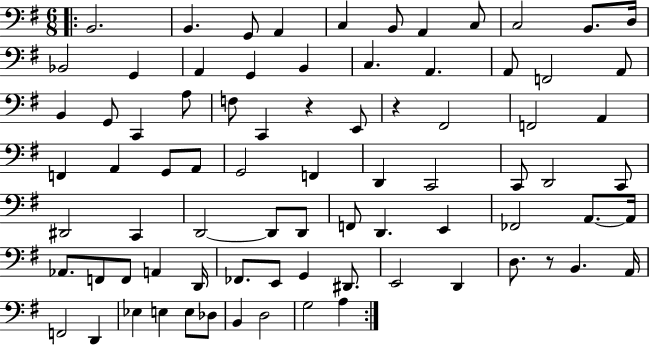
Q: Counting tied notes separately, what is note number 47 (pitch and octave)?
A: D2